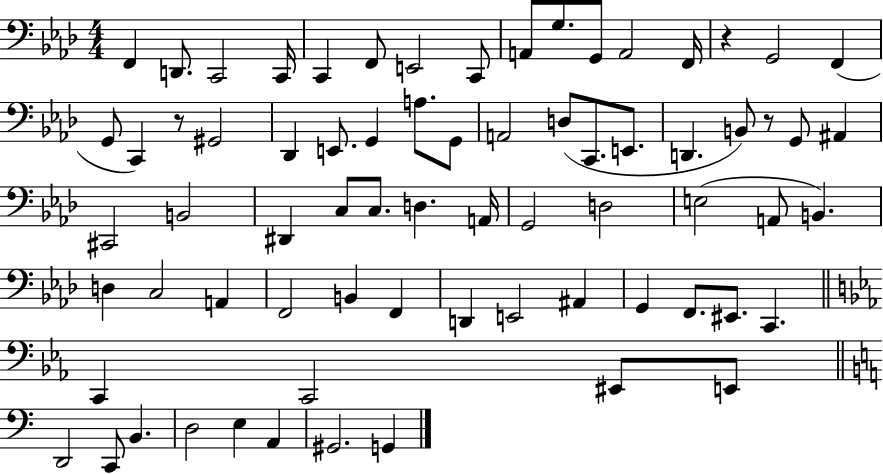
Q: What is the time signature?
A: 4/4